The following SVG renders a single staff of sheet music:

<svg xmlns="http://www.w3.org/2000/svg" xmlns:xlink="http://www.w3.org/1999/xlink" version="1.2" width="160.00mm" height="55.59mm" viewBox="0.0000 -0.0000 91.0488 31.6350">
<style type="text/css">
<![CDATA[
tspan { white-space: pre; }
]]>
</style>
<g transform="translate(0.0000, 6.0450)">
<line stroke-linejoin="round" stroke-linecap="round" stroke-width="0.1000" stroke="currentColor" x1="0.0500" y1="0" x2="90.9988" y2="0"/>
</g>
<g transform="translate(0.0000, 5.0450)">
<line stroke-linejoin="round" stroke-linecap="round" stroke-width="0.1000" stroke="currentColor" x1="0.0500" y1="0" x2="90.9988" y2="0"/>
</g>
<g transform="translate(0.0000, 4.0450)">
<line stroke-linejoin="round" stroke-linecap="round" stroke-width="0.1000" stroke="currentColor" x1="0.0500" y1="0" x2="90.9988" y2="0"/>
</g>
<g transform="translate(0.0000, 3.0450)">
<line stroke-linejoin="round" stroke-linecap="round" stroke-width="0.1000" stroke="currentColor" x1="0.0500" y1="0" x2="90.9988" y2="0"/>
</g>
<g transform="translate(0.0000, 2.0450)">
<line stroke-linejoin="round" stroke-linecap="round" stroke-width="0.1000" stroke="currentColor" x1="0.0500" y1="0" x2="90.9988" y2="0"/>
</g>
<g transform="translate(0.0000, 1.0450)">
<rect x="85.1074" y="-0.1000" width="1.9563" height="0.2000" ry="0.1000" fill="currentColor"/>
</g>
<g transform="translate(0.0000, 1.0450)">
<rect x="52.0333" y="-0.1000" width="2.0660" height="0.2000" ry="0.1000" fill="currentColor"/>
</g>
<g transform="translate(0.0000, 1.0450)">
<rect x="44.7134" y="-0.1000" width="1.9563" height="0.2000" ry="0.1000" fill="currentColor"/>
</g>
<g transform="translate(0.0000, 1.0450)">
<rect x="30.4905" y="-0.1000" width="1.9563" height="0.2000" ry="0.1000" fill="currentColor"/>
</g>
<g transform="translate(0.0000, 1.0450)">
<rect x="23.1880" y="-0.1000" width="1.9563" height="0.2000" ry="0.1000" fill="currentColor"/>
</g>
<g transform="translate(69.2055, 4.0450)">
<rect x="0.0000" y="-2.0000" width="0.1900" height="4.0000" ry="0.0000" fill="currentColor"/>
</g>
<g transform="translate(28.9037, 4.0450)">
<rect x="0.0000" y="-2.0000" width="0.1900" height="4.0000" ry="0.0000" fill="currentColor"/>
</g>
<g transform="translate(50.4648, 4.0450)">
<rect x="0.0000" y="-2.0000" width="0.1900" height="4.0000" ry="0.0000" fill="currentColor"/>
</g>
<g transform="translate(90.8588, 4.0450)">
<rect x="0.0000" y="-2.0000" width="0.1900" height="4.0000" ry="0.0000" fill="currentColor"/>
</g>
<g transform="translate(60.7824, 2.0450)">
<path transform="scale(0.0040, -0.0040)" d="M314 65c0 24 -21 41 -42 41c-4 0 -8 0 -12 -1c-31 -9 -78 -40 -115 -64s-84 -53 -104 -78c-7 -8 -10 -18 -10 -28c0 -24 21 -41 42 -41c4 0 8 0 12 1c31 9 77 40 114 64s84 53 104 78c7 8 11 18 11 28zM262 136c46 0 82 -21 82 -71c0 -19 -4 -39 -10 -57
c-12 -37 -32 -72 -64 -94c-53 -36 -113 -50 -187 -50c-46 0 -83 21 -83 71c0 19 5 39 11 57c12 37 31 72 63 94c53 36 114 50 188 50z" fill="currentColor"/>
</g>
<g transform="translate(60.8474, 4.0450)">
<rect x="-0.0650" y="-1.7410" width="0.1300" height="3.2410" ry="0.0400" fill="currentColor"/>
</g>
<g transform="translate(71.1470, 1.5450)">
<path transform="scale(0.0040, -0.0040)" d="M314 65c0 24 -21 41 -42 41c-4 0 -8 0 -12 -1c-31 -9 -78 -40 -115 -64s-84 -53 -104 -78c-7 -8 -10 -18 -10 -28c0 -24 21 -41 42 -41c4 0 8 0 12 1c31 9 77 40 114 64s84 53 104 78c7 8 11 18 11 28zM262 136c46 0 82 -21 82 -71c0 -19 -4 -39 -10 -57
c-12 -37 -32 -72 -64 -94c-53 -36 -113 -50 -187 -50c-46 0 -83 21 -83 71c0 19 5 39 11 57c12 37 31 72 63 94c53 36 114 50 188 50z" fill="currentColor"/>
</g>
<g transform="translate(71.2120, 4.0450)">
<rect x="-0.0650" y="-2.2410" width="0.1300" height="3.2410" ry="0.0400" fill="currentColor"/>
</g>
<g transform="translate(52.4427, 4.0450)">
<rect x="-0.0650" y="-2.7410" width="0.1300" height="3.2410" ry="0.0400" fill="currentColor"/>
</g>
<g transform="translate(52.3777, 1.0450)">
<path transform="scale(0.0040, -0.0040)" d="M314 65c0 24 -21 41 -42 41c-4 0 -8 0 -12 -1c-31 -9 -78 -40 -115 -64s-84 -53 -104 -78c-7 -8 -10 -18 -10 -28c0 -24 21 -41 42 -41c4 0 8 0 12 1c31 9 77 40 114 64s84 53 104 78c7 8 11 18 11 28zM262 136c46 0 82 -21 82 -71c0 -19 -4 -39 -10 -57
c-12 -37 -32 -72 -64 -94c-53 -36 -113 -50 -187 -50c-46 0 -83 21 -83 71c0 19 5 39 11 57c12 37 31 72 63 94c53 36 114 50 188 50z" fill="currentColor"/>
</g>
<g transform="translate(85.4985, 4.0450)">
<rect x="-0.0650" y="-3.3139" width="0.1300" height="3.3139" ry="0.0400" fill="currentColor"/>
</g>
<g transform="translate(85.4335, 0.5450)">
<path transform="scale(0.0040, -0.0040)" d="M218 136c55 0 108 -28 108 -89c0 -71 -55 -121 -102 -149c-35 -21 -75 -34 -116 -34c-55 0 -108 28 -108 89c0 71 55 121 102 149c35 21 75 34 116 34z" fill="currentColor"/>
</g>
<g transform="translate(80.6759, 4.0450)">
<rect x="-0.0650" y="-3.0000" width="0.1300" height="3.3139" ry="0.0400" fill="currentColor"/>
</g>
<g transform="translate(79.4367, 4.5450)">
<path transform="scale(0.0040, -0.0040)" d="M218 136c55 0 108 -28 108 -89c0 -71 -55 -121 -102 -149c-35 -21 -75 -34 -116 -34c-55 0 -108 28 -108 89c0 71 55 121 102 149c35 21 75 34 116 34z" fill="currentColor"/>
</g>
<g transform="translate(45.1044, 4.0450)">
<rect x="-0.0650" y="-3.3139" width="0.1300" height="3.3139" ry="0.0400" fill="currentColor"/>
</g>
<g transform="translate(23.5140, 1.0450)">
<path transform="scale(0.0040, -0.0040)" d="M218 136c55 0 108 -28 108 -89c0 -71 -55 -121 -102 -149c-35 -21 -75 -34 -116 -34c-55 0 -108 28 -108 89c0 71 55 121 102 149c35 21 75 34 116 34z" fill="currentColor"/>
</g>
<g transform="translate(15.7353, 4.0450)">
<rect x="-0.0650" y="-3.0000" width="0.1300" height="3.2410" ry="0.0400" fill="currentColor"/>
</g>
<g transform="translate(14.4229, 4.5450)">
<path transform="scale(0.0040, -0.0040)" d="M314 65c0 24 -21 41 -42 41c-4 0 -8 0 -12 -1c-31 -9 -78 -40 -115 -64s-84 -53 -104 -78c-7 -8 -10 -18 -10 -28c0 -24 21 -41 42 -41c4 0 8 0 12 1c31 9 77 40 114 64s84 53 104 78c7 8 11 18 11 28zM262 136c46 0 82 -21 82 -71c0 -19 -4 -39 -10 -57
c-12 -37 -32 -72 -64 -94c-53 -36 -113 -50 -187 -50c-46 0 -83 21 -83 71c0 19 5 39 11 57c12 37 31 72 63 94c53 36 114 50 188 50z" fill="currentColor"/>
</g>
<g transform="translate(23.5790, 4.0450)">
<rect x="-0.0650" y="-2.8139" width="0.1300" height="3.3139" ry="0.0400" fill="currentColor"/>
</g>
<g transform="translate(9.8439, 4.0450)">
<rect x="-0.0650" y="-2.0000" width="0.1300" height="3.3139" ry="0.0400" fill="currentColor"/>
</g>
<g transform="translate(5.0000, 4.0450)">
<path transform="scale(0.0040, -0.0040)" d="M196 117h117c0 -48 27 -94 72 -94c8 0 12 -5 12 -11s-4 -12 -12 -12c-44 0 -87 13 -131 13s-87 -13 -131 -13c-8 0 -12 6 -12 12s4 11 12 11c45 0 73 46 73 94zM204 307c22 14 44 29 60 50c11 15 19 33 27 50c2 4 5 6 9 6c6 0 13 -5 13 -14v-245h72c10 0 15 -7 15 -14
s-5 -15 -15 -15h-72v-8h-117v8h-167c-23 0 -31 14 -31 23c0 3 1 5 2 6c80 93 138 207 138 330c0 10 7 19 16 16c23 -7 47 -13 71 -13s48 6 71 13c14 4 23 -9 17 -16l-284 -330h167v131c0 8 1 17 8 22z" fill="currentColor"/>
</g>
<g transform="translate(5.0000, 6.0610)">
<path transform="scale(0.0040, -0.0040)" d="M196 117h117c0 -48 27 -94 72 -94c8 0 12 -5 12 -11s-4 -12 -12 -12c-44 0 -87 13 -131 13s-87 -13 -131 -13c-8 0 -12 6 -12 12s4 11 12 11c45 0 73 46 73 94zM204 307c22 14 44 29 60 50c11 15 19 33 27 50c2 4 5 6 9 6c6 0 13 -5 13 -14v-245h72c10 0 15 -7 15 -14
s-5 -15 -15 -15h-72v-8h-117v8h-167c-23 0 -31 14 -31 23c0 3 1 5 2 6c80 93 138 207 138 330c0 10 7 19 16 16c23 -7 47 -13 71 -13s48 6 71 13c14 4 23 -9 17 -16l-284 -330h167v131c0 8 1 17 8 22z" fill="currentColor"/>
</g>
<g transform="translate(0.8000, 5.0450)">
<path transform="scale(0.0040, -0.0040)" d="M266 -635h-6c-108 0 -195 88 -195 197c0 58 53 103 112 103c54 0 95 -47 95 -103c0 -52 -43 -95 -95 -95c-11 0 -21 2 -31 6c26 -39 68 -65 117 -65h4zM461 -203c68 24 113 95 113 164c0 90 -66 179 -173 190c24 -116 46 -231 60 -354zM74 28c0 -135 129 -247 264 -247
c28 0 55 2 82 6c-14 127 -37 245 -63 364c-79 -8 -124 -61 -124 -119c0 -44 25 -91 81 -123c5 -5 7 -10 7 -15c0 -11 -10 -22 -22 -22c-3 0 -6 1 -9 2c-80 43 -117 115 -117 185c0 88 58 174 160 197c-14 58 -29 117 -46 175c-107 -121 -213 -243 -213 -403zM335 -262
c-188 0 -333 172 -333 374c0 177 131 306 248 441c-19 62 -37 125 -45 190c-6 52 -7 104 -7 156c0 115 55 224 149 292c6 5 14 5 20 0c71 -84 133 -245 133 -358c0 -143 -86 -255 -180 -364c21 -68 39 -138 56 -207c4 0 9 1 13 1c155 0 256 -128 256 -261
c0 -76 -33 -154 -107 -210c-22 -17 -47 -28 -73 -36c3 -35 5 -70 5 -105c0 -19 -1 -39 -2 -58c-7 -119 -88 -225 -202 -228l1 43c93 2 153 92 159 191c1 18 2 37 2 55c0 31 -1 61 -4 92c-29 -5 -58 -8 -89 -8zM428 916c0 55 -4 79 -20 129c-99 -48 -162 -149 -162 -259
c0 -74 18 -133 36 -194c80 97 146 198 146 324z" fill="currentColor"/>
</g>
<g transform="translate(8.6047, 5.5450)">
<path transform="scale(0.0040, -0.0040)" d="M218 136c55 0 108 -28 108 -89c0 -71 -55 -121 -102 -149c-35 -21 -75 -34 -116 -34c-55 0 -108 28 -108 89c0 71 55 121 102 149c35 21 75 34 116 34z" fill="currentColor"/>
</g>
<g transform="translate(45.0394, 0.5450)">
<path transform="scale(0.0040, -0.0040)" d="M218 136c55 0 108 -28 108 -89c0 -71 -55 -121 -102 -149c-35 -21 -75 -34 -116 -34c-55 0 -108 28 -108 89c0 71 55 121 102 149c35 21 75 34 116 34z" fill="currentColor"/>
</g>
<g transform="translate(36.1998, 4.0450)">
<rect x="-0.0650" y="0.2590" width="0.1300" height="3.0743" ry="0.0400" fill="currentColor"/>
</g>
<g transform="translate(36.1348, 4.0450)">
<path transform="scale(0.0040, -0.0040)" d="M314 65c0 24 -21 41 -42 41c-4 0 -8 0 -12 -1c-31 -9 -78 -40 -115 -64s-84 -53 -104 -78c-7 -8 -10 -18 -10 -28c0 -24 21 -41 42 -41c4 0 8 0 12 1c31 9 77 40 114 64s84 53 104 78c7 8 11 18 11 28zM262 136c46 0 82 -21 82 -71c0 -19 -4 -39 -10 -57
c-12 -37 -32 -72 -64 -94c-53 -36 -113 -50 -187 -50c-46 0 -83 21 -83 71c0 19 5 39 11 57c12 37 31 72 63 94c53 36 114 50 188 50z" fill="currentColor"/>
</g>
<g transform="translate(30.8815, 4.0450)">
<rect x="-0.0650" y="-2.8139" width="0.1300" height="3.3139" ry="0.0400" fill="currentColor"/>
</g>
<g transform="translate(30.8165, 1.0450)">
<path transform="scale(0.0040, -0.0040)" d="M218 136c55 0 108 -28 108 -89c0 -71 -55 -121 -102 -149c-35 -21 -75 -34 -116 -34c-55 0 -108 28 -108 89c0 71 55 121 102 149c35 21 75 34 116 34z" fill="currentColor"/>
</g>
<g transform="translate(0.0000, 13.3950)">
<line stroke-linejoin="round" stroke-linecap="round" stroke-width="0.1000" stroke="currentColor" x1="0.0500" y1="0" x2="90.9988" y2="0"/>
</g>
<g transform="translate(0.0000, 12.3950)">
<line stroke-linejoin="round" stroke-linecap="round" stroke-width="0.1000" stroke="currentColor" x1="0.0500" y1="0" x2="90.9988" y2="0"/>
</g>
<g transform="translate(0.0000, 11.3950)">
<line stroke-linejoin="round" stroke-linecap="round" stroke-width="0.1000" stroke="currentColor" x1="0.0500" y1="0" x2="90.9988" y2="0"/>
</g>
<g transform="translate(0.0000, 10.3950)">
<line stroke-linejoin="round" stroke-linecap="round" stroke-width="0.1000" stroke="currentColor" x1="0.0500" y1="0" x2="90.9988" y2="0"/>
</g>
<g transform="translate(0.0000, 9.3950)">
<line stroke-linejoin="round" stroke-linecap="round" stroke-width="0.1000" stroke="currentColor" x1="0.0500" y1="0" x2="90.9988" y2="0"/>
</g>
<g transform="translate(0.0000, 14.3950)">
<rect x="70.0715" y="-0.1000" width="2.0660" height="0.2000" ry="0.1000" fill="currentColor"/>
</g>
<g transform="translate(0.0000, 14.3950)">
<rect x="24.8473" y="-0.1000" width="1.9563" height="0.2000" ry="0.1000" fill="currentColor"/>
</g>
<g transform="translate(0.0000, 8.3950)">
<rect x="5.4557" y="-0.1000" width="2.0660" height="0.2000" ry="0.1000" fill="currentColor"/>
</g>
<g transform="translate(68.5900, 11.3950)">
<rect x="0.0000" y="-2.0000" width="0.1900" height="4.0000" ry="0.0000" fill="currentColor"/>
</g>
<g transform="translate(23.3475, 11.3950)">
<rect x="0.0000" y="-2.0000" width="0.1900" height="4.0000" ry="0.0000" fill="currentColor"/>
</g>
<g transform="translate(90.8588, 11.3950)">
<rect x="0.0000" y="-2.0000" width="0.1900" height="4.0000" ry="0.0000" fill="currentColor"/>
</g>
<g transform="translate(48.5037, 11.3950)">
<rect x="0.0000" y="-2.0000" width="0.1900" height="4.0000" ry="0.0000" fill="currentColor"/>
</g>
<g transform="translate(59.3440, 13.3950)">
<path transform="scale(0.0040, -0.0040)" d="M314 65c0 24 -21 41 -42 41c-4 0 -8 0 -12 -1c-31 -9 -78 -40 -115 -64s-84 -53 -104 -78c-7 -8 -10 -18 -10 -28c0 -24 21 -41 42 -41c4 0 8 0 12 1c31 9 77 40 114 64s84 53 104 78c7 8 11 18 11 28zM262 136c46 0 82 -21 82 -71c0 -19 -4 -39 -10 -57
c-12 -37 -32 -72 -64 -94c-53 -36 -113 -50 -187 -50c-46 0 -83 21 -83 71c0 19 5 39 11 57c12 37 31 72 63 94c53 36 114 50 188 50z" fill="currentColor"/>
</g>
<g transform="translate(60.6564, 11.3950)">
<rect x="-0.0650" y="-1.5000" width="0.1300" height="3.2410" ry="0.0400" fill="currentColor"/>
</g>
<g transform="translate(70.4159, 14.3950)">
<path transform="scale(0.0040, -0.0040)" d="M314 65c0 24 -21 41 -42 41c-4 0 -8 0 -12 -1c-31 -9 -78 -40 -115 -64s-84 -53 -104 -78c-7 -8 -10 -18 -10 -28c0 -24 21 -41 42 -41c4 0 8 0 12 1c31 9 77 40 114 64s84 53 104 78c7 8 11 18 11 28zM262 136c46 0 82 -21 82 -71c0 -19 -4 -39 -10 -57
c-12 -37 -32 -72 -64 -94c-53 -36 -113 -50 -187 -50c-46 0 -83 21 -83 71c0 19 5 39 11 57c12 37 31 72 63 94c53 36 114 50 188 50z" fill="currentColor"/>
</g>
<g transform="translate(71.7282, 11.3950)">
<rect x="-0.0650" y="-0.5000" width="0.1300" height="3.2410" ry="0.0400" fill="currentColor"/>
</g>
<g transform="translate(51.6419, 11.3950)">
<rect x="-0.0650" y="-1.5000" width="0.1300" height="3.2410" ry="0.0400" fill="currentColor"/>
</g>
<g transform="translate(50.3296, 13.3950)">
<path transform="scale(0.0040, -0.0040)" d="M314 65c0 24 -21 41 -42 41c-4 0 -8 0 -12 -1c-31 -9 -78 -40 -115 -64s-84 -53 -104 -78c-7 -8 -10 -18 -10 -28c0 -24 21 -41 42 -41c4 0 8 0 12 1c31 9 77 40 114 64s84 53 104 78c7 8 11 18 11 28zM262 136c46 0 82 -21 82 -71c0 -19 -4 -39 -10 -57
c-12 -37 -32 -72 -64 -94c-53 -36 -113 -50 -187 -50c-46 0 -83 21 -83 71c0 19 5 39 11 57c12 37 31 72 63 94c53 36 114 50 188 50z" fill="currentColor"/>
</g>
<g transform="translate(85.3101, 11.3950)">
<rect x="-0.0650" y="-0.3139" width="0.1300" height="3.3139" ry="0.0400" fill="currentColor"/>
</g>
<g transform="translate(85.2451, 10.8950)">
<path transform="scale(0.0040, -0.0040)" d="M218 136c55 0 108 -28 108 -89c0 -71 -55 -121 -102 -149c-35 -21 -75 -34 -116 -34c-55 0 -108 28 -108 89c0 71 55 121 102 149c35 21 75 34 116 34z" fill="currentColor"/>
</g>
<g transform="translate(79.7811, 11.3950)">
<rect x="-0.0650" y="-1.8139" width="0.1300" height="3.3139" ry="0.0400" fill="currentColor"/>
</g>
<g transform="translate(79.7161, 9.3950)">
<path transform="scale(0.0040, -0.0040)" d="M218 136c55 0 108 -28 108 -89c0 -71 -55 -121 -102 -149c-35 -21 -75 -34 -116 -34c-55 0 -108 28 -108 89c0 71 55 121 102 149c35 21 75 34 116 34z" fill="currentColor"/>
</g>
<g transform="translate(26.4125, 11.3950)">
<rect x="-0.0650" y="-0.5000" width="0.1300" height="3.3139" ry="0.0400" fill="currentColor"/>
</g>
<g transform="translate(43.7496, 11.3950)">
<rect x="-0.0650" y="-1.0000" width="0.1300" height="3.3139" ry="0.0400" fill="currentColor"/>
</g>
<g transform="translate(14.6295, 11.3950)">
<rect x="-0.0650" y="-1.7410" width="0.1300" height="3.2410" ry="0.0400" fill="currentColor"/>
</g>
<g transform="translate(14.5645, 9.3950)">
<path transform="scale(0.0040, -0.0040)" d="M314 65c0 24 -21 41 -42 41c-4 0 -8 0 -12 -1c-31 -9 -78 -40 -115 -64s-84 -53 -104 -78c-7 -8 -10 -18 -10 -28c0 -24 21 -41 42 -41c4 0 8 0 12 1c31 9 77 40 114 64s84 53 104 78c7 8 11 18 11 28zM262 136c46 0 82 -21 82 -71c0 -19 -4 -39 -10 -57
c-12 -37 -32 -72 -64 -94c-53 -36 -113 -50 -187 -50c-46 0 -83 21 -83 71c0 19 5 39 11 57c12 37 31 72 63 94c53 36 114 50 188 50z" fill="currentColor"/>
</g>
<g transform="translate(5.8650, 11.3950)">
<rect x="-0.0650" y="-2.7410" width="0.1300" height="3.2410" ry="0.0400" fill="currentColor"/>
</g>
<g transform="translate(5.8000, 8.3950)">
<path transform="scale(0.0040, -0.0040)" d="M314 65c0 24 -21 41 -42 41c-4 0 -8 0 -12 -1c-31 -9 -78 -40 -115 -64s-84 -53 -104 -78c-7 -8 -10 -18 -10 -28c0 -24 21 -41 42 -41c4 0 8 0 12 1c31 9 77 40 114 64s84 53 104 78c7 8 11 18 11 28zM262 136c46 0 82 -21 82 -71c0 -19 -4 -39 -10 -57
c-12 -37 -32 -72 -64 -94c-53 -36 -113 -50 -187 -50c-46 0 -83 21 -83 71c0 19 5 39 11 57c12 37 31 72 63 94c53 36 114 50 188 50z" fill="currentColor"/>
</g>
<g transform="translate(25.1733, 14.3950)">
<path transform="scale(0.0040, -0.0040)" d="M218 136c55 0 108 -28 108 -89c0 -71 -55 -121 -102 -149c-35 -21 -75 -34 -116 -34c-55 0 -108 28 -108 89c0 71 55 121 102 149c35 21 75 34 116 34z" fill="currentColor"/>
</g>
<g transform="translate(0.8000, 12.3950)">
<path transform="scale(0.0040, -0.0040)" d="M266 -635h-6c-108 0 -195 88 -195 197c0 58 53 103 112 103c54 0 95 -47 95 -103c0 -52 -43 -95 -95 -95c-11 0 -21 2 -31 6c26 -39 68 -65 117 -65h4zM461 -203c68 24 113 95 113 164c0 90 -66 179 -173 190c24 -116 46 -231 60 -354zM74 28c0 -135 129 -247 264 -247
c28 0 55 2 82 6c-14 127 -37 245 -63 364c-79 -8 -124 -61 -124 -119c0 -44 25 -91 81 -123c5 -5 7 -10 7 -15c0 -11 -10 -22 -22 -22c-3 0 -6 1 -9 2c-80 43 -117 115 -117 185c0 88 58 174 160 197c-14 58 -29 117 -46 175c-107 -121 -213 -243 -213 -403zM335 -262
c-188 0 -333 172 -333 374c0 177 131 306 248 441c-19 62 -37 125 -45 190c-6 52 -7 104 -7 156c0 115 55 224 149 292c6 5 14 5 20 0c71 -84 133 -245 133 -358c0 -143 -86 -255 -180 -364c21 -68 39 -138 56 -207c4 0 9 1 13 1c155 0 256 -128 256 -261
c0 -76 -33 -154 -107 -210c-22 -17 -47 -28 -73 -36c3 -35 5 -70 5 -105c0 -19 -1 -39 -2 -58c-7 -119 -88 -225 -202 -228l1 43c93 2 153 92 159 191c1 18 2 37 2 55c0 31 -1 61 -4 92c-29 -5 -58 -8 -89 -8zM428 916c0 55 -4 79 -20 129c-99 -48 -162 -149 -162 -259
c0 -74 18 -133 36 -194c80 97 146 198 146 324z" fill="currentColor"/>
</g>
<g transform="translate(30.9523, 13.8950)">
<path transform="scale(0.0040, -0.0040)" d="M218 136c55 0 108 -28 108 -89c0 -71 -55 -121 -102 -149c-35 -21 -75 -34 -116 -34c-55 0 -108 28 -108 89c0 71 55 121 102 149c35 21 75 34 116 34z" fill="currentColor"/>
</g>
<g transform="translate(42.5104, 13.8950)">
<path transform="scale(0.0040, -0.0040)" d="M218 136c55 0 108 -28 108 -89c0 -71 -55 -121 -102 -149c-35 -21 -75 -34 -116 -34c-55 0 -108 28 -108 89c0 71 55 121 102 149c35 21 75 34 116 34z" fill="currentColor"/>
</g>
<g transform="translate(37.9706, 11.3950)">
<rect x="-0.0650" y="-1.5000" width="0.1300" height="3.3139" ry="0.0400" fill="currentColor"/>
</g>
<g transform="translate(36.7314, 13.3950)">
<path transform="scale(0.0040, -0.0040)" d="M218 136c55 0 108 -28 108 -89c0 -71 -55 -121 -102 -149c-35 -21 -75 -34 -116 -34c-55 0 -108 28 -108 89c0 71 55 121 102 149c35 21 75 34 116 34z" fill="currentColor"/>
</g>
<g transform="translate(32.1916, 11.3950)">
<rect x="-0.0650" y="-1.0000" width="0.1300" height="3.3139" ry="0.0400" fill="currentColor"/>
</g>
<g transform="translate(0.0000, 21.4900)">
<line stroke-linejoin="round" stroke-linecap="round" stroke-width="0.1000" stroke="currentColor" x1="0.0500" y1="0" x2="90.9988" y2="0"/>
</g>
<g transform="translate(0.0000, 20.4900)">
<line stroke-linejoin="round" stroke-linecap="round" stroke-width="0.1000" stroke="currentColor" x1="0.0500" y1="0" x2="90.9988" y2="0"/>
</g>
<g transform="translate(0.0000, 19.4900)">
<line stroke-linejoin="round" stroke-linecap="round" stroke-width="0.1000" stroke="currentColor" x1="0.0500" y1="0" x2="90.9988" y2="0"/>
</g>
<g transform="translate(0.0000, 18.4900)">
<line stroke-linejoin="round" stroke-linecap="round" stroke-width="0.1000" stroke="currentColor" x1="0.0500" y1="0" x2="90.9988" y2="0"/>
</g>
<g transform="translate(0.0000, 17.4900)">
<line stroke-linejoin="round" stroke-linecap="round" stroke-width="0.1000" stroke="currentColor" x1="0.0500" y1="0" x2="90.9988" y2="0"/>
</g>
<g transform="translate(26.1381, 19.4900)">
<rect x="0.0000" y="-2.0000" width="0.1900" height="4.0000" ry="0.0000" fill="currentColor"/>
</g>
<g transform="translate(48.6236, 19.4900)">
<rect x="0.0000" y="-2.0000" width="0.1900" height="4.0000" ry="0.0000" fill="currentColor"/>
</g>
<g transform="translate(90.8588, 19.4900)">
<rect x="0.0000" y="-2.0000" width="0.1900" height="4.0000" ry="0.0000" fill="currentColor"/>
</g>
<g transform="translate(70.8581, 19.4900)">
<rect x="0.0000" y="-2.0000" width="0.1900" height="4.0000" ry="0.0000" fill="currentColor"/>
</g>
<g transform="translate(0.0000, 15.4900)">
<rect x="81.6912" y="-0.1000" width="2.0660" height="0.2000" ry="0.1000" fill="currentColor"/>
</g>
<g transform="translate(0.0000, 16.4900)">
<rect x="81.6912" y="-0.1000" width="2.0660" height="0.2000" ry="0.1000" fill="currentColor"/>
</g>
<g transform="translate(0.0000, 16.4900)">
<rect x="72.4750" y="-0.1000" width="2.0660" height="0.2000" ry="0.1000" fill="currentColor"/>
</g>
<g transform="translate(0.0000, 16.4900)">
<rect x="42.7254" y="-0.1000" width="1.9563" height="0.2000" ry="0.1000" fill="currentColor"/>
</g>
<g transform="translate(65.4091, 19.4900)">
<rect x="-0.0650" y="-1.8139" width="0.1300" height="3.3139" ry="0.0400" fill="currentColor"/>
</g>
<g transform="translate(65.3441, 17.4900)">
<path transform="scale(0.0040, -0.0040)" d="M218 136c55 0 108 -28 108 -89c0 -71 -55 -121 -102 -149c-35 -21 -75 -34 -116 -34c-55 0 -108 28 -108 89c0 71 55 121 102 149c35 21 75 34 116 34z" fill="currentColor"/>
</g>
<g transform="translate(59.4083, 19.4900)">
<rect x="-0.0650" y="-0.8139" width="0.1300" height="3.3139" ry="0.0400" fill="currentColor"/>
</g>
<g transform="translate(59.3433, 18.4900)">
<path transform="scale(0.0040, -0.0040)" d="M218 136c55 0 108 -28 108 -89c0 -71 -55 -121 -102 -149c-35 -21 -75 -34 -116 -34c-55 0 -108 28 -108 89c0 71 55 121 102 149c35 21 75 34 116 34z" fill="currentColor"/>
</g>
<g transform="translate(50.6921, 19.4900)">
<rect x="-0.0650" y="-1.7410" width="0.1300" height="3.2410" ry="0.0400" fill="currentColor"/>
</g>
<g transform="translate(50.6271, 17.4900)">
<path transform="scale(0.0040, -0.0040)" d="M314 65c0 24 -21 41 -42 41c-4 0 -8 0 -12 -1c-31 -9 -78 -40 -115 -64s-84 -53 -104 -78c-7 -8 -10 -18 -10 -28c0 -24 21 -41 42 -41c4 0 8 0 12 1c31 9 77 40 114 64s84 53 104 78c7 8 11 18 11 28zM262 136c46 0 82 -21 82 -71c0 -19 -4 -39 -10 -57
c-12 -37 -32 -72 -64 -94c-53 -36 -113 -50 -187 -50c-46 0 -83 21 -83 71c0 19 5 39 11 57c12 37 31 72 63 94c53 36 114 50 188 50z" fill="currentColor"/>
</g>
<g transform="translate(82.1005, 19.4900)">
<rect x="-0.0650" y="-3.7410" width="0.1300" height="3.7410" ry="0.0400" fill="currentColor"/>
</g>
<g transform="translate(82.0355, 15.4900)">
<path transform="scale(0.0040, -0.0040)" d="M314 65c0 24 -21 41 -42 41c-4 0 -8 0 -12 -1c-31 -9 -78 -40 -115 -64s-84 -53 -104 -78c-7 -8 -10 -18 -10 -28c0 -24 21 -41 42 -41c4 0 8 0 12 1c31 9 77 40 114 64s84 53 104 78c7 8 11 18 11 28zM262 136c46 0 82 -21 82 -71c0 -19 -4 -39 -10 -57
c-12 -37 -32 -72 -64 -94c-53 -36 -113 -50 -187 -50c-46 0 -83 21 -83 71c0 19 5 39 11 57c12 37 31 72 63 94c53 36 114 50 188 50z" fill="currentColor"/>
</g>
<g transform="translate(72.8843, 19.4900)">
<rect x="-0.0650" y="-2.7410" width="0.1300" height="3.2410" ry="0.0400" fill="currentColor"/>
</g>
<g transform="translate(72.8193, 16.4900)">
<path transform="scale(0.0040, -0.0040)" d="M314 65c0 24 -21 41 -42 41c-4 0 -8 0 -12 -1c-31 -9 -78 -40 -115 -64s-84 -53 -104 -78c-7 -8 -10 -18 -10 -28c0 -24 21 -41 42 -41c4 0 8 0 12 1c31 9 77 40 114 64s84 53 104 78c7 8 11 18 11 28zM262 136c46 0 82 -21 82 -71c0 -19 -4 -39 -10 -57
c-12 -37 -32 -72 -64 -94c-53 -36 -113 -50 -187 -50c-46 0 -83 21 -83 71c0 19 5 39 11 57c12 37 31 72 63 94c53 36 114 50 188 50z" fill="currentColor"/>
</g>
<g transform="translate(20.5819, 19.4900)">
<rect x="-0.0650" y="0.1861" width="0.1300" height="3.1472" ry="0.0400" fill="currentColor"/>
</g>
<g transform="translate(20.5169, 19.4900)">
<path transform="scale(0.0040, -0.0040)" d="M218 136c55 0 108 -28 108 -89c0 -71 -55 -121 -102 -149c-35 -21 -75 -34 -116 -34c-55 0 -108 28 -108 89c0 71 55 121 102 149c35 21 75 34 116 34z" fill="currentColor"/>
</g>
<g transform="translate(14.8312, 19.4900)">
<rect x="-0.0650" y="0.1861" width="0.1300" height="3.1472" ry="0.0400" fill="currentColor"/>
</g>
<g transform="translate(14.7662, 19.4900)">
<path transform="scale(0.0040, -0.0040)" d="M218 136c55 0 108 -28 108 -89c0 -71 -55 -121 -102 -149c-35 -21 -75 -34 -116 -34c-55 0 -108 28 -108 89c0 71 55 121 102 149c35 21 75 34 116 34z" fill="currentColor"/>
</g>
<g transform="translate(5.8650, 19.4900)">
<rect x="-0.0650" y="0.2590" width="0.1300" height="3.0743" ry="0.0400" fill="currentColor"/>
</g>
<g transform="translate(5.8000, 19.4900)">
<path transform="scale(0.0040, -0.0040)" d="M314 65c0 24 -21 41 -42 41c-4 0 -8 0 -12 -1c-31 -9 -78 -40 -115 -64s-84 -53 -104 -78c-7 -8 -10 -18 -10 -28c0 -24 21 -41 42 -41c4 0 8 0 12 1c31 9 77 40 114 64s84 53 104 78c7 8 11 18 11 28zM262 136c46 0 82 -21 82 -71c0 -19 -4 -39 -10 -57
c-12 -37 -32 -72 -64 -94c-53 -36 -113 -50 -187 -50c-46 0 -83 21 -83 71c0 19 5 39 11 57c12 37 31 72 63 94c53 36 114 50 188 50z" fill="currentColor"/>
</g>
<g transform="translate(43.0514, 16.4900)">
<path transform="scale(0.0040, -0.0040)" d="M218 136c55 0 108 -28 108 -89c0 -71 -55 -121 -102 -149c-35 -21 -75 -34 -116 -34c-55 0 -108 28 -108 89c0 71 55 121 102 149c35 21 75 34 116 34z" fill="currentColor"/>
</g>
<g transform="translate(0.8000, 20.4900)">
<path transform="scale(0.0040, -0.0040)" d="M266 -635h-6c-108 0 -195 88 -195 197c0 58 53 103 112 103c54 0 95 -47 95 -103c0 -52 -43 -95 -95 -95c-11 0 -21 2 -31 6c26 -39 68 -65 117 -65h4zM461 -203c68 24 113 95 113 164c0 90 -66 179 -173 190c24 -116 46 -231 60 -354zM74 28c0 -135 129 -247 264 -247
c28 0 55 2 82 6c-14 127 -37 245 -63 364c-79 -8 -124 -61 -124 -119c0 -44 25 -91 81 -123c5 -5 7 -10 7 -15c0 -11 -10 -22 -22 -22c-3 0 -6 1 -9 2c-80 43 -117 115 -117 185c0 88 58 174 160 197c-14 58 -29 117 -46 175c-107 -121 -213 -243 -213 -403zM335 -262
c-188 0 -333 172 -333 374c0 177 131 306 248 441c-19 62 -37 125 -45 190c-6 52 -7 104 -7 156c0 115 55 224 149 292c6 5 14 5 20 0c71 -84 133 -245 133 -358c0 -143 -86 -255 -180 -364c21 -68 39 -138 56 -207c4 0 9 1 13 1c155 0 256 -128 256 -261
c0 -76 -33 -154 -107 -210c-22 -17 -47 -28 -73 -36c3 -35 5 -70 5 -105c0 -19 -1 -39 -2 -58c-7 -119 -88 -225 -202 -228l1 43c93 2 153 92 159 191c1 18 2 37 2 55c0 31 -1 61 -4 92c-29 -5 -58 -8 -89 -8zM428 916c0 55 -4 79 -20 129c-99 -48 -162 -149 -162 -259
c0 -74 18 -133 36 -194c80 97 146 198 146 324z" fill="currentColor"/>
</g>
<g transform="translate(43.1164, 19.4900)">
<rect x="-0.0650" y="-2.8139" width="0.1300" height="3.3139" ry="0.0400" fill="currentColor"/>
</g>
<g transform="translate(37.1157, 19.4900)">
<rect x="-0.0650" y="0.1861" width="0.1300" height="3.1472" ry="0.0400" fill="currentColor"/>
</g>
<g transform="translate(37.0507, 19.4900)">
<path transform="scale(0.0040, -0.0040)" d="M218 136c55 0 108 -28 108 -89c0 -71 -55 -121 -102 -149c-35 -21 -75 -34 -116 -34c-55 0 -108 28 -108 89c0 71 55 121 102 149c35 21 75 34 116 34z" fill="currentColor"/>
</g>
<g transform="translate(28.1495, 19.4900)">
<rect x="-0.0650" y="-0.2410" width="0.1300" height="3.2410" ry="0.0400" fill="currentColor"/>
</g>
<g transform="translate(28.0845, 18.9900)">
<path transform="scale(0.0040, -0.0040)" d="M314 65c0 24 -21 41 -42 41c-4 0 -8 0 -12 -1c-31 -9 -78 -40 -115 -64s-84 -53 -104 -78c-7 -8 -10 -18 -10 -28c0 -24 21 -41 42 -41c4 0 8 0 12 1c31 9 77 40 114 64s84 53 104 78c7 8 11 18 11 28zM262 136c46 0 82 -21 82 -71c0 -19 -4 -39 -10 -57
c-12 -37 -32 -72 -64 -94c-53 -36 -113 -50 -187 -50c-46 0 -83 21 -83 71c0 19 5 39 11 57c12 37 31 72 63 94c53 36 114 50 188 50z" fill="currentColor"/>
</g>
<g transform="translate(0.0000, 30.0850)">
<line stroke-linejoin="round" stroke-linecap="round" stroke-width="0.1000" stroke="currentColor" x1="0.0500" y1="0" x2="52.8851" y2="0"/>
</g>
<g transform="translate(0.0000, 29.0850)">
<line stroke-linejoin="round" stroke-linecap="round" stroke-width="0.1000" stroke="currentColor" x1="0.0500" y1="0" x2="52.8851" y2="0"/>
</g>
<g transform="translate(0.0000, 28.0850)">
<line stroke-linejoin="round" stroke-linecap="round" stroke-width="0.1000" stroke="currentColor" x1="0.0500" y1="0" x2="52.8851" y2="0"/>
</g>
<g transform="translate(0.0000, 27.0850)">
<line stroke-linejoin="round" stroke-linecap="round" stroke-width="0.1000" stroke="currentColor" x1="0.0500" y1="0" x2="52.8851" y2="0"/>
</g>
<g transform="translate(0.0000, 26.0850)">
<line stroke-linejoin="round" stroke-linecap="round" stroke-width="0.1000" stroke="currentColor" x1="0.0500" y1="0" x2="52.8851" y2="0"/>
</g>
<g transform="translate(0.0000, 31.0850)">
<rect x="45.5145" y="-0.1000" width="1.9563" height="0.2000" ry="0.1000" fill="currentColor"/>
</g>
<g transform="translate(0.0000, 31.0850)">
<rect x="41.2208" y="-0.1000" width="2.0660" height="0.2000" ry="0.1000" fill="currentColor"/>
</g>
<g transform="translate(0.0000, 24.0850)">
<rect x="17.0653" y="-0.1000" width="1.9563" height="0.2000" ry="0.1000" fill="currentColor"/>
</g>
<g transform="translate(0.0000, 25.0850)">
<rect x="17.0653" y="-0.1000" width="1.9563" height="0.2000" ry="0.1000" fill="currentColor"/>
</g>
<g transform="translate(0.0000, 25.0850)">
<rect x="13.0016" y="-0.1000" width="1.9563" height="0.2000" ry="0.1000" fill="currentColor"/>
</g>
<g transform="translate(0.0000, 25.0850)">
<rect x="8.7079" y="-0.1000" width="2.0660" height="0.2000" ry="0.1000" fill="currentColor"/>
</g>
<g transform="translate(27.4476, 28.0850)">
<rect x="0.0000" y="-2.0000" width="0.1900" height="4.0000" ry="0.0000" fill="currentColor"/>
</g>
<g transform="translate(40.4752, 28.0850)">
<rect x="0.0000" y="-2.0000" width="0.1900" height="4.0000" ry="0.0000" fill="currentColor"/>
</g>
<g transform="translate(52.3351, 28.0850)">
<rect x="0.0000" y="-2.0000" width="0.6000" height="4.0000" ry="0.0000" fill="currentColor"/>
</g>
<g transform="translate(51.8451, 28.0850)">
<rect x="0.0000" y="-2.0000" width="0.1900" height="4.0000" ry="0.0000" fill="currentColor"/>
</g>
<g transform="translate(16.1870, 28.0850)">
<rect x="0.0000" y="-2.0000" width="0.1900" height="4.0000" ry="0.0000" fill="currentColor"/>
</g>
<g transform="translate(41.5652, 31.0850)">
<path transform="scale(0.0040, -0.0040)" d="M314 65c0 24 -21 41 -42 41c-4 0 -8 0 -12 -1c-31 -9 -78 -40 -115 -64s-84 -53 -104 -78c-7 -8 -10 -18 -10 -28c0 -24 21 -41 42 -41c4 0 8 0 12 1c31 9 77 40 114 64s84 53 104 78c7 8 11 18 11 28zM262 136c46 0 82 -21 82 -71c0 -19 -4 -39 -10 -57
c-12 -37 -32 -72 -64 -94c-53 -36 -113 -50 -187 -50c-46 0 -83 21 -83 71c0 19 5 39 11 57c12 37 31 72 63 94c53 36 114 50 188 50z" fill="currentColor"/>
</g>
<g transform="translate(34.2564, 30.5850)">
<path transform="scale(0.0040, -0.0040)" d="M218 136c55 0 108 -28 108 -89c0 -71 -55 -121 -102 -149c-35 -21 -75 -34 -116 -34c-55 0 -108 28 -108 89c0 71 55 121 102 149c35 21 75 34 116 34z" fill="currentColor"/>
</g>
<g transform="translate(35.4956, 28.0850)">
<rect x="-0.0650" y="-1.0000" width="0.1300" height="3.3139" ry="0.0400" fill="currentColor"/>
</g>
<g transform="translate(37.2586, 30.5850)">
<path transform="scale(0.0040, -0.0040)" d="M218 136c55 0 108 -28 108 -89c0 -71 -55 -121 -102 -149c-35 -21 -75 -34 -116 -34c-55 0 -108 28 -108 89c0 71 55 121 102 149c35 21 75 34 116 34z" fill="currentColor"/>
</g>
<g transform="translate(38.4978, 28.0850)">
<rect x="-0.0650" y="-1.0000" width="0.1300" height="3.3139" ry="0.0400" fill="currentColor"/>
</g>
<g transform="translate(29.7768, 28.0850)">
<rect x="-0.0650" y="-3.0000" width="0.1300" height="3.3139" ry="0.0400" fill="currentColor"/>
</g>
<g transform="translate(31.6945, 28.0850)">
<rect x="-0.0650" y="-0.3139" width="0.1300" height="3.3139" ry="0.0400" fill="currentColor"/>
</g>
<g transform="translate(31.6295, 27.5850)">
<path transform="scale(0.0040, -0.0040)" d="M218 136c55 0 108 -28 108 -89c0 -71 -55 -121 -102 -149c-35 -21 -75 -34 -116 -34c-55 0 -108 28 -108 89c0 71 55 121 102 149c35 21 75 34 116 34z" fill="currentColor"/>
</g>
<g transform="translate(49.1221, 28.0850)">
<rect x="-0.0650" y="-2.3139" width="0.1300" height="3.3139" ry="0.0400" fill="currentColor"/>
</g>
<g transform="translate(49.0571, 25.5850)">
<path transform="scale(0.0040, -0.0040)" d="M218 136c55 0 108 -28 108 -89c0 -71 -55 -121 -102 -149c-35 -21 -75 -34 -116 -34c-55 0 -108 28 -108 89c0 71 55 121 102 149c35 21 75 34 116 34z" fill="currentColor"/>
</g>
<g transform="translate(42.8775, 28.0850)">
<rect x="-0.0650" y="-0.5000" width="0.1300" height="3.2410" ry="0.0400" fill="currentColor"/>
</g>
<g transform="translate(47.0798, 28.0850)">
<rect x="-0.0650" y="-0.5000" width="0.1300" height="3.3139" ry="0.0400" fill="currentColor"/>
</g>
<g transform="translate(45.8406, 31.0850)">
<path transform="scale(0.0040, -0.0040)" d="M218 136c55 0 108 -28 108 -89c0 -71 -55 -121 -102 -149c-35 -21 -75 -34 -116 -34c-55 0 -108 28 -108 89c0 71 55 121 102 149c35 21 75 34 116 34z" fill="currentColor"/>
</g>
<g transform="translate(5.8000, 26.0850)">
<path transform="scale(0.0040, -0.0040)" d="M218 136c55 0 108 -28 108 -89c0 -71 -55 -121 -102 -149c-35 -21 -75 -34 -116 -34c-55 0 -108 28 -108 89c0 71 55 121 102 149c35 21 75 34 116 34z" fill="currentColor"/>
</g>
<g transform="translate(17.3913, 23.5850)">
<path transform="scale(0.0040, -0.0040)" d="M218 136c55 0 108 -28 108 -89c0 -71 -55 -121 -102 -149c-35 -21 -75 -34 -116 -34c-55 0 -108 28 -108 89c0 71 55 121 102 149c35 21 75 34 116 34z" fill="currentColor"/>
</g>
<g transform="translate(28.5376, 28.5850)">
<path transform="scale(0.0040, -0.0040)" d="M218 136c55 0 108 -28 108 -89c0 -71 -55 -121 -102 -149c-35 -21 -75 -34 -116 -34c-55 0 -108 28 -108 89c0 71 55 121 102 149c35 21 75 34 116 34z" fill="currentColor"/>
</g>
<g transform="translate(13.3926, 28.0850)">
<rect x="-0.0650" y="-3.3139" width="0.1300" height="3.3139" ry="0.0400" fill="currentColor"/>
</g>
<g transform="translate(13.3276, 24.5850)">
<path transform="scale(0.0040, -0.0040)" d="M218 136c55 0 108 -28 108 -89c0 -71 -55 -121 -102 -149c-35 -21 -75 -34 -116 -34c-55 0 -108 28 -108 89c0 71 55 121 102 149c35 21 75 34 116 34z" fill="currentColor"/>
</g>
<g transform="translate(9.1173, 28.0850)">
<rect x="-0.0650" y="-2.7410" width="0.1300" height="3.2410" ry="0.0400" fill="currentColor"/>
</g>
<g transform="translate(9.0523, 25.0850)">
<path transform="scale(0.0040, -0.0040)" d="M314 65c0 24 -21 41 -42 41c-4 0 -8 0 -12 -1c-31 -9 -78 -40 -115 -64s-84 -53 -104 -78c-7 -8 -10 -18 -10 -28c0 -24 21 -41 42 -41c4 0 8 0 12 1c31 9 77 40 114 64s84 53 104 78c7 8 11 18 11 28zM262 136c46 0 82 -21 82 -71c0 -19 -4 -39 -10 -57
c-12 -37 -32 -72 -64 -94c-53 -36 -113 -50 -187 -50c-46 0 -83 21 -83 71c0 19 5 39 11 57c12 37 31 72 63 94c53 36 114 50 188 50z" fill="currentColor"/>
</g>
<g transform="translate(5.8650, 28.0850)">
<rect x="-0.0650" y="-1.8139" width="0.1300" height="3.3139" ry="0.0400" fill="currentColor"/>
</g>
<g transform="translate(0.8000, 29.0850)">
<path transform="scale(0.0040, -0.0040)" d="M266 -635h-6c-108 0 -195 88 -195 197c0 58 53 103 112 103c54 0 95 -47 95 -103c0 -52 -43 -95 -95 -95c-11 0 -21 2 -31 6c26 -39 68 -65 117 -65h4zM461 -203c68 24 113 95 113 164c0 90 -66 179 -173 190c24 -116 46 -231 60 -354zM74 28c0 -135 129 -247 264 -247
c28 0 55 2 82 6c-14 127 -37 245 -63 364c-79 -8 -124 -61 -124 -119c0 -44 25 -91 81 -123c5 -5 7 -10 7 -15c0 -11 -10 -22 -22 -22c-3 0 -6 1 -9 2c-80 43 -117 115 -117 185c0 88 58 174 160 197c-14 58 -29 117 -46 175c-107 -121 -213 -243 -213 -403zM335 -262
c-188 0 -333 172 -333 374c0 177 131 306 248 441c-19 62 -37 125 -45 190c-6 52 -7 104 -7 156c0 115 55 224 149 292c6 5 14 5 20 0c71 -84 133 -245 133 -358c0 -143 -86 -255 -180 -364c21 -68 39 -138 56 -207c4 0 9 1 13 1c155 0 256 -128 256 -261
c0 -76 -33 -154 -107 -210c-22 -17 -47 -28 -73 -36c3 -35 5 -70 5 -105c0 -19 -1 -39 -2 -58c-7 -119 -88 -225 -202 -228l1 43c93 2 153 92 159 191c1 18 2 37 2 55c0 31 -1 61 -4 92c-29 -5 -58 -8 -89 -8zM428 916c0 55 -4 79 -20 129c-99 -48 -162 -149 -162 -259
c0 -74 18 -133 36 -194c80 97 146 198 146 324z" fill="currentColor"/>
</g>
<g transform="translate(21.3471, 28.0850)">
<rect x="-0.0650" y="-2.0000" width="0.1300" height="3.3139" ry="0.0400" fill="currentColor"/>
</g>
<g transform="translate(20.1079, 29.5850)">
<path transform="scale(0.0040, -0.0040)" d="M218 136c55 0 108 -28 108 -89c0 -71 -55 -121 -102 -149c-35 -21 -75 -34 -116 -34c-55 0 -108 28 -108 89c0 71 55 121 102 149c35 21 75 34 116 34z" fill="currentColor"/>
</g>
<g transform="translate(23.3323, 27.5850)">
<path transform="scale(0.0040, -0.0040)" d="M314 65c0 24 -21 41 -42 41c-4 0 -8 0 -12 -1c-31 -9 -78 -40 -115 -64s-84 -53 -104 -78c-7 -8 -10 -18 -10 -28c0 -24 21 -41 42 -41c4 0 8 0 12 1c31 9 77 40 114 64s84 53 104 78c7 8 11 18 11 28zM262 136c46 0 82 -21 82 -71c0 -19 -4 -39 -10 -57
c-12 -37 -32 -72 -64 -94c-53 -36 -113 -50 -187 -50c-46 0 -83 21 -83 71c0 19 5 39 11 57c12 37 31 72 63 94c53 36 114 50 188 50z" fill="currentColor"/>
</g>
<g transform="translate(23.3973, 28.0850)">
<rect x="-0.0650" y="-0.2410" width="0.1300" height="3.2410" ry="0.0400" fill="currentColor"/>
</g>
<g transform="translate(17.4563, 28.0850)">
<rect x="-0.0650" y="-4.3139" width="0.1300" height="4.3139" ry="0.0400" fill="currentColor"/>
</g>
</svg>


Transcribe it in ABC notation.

X:1
T:
M:4/4
L:1/8
K:C
F2 A4 a2 | a2 B4 b2 | a4 f4 | g4 A2 b2 |
a4 f4 | C2 D2 E2 D2 | E4 E4 | C4 f2 c2 |
B4 B2 B2 | c4 B2 a2 | f4 d2 f2 | a4 c'4 |
f2 a4 b2 | d'2 F2 c4 | A2 c2 D2 D2 | C4 C2 g2 |]